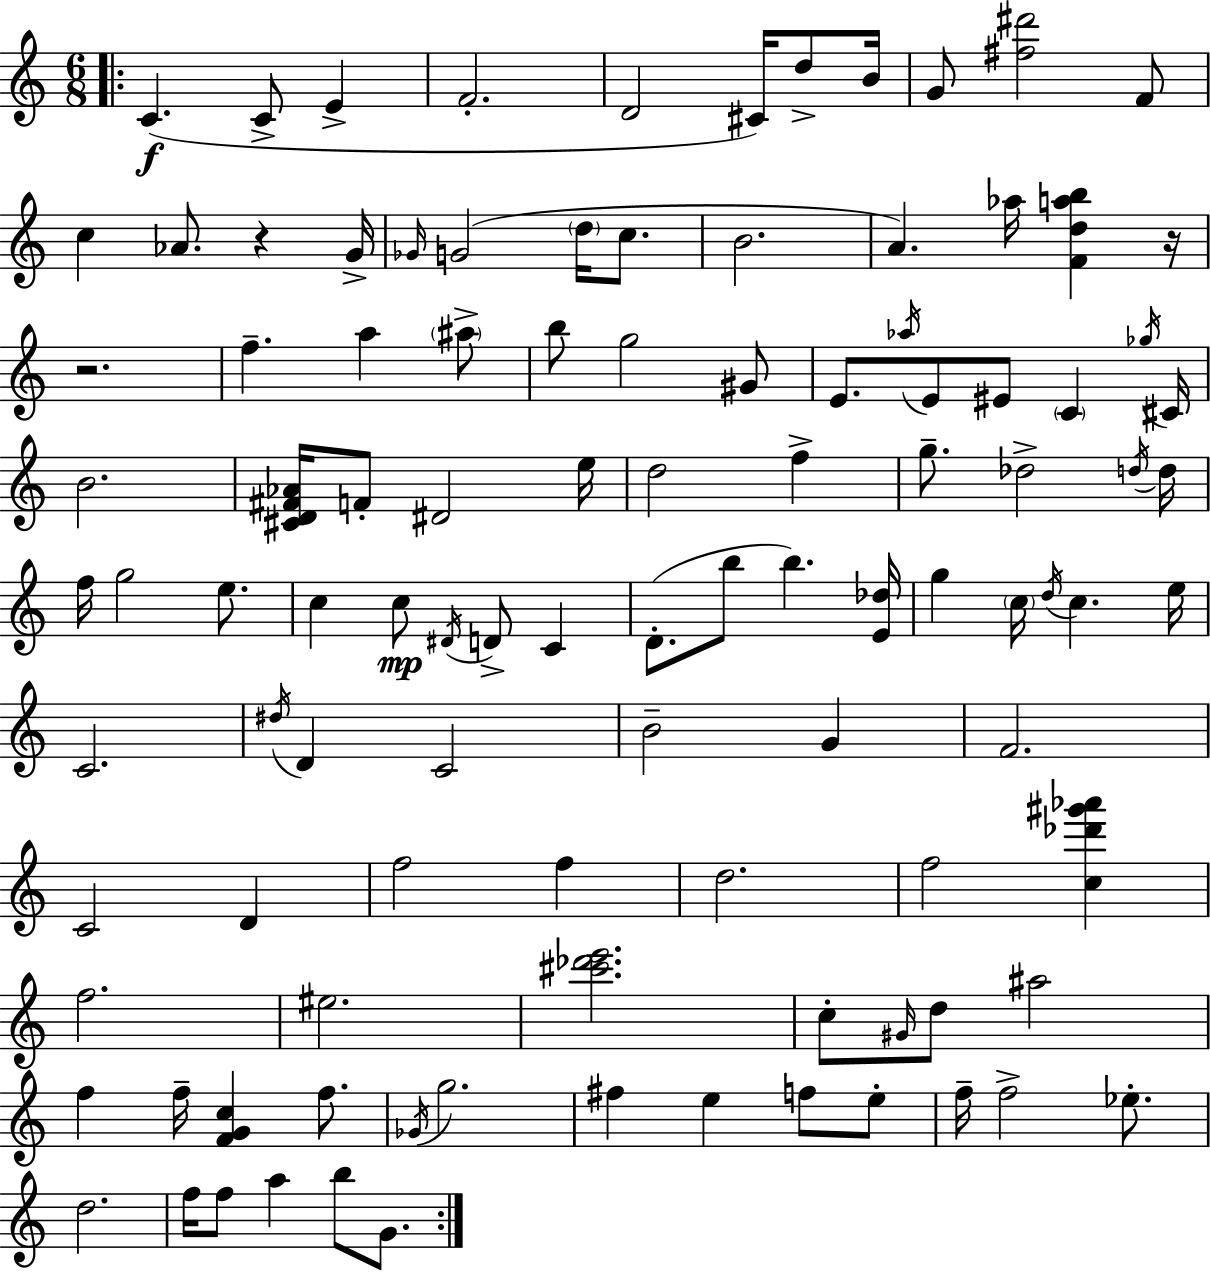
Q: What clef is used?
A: treble